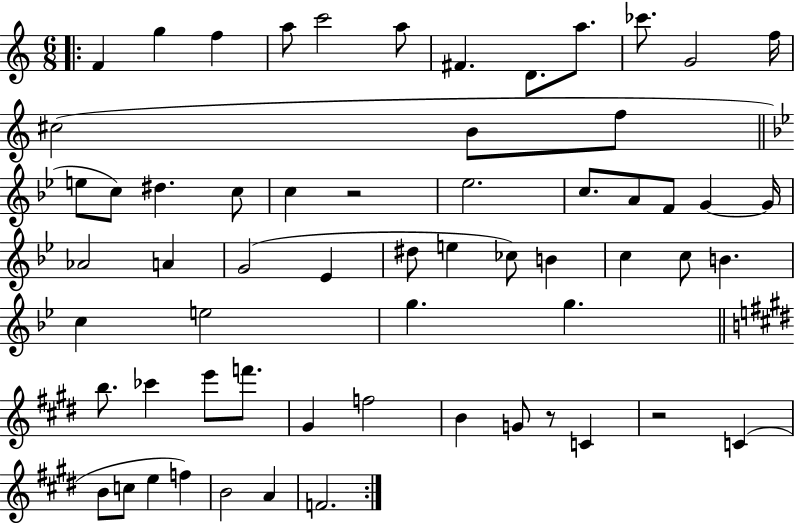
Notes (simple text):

F4/q G5/q F5/q A5/e C6/h A5/e F#4/q. D4/e. A5/e. Cb6/e. G4/h F5/s C#5/h B4/e F5/e E5/e C5/e D#5/q. C5/e C5/q R/h Eb5/h. C5/e. A4/e F4/e G4/q G4/s Ab4/h A4/q G4/h Eb4/q D#5/e E5/q Cb5/e B4/q C5/q C5/e B4/q. C5/q E5/h G5/q. G5/q. B5/e. Cb6/q E6/e F6/e. G#4/q F5/h B4/q G4/e R/e C4/q R/h C4/q B4/e C5/e E5/q F5/q B4/h A4/q F4/h.